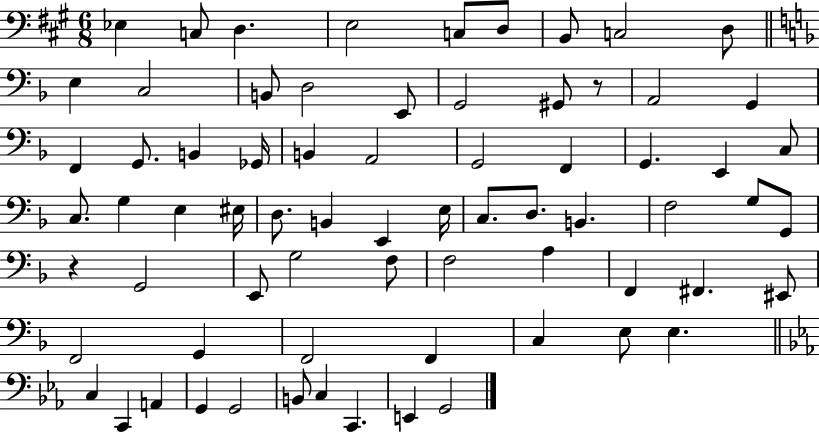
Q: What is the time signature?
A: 6/8